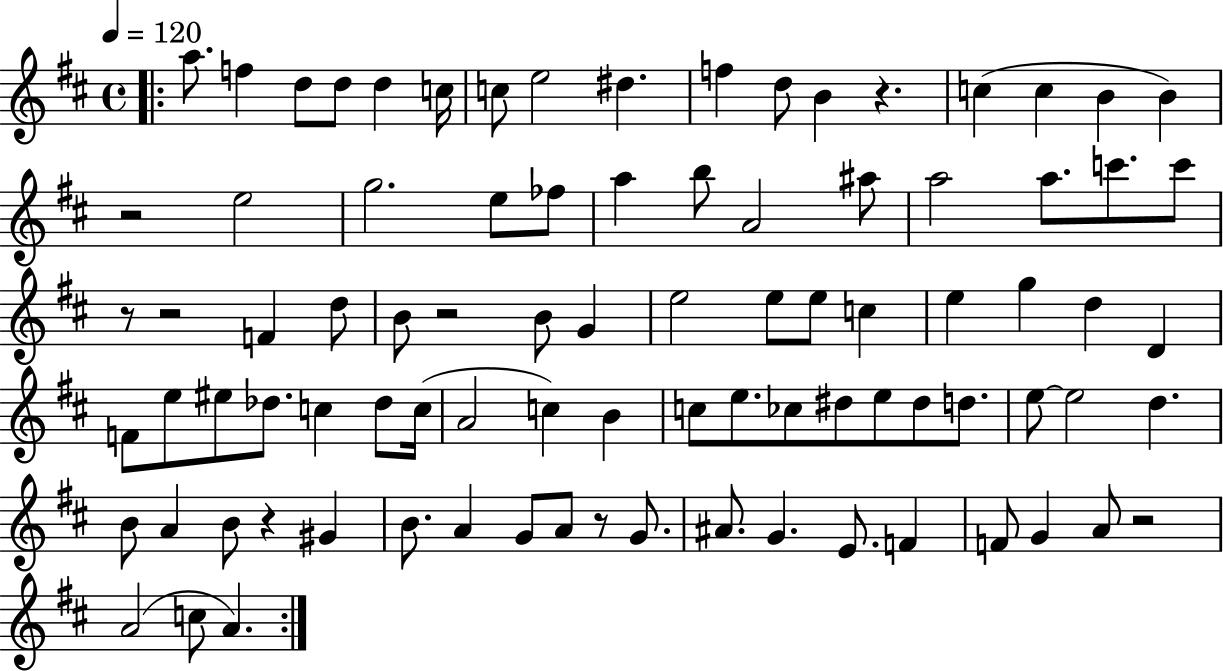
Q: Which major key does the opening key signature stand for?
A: D major